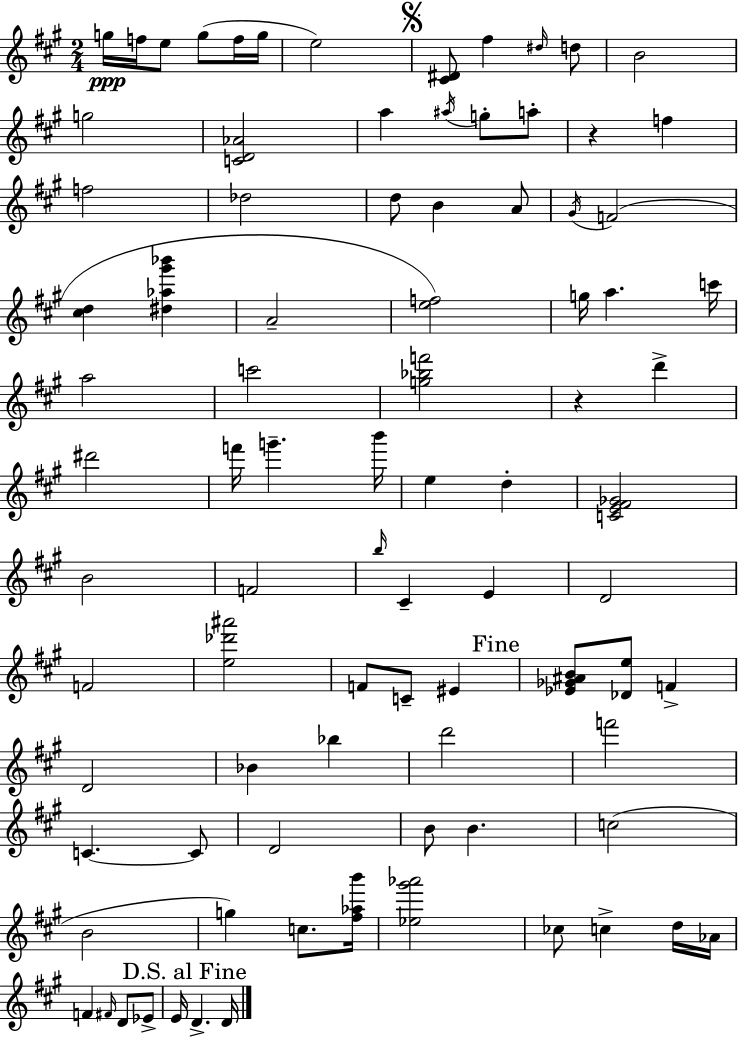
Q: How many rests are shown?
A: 2